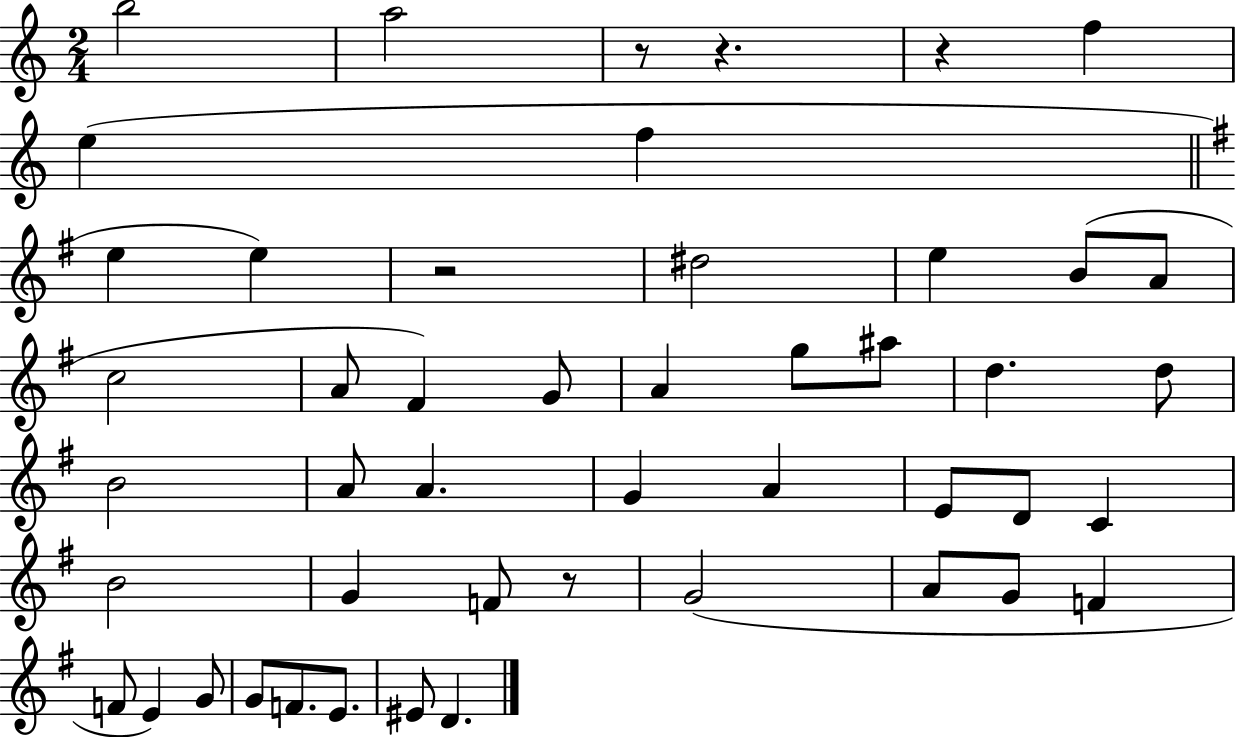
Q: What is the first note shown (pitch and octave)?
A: B5